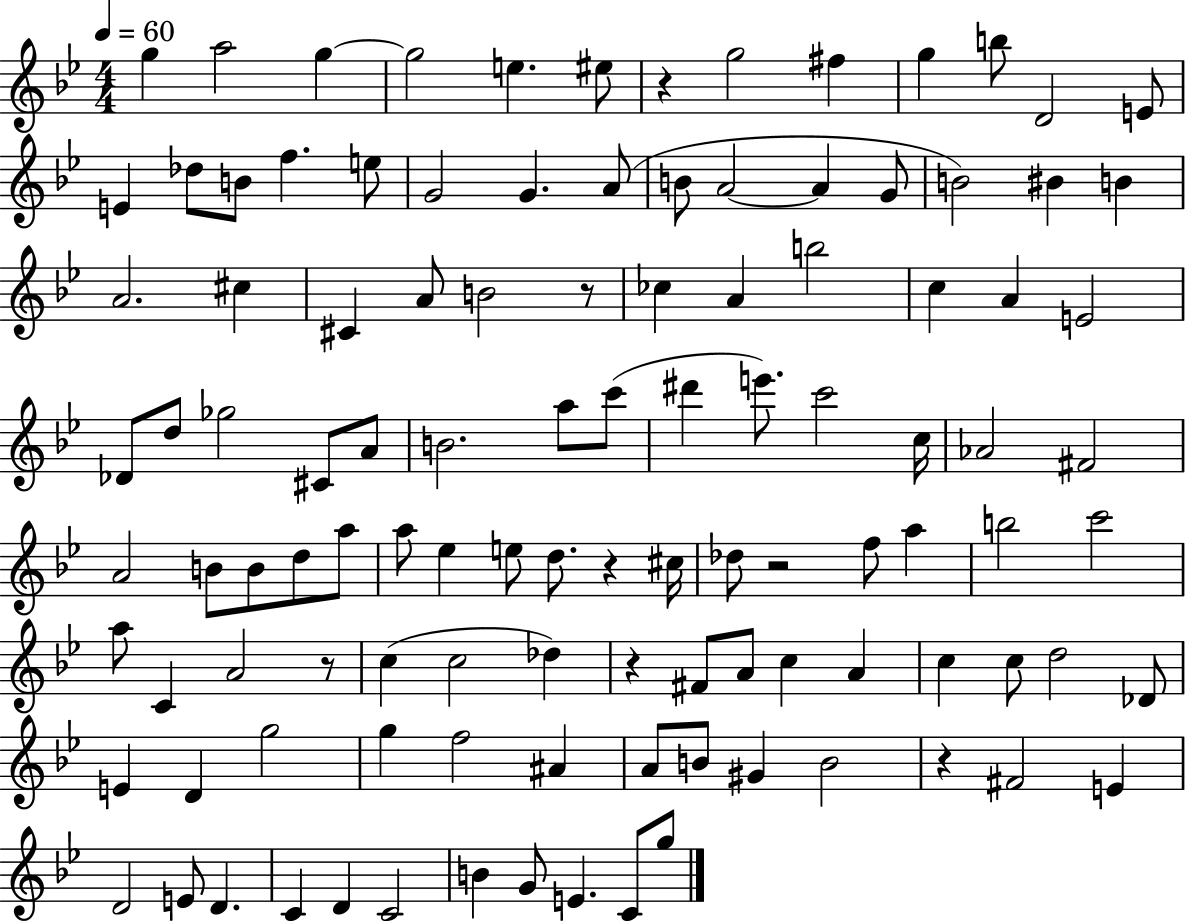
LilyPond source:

{
  \clef treble
  \numericTimeSignature
  \time 4/4
  \key bes \major
  \tempo 4 = 60
  g''4 a''2 g''4~ | g''2 e''4. eis''8 | r4 g''2 fis''4 | g''4 b''8 d'2 e'8 | \break e'4 des''8 b'8 f''4. e''8 | g'2 g'4. a'8( | b'8 a'2~ a'4 g'8 | b'2) bis'4 b'4 | \break a'2. cis''4 | cis'4 a'8 b'2 r8 | ces''4 a'4 b''2 | c''4 a'4 e'2 | \break des'8 d''8 ges''2 cis'8 a'8 | b'2. a''8 c'''8( | dis'''4 e'''8.) c'''2 c''16 | aes'2 fis'2 | \break a'2 b'8 b'8 d''8 a''8 | a''8 ees''4 e''8 d''8. r4 cis''16 | des''8 r2 f''8 a''4 | b''2 c'''2 | \break a''8 c'4 a'2 r8 | c''4( c''2 des''4) | r4 fis'8 a'8 c''4 a'4 | c''4 c''8 d''2 des'8 | \break e'4 d'4 g''2 | g''4 f''2 ais'4 | a'8 b'8 gis'4 b'2 | r4 fis'2 e'4 | \break d'2 e'8 d'4. | c'4 d'4 c'2 | b'4 g'8 e'4. c'8 g''8 | \bar "|."
}